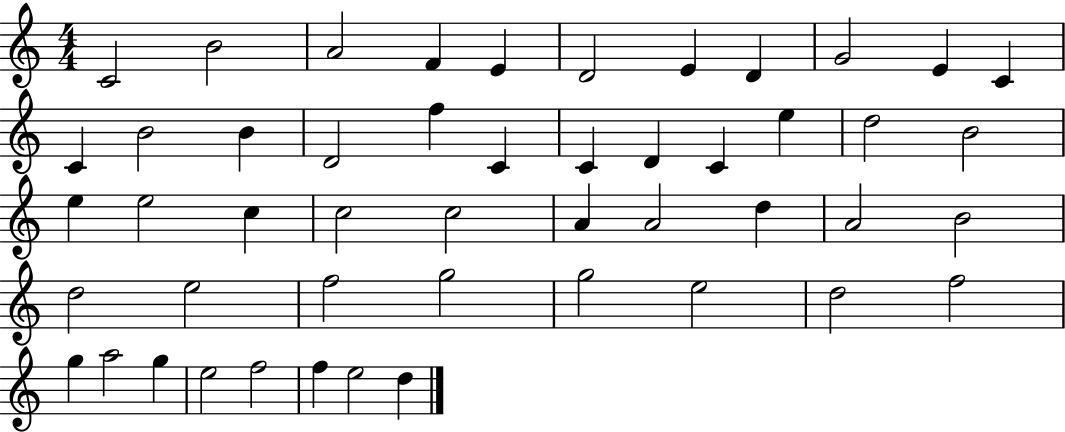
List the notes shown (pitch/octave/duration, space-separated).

C4/h B4/h A4/h F4/q E4/q D4/h E4/q D4/q G4/h E4/q C4/q C4/q B4/h B4/q D4/h F5/q C4/q C4/q D4/q C4/q E5/q D5/h B4/h E5/q E5/h C5/q C5/h C5/h A4/q A4/h D5/q A4/h B4/h D5/h E5/h F5/h G5/h G5/h E5/h D5/h F5/h G5/q A5/h G5/q E5/h F5/h F5/q E5/h D5/q